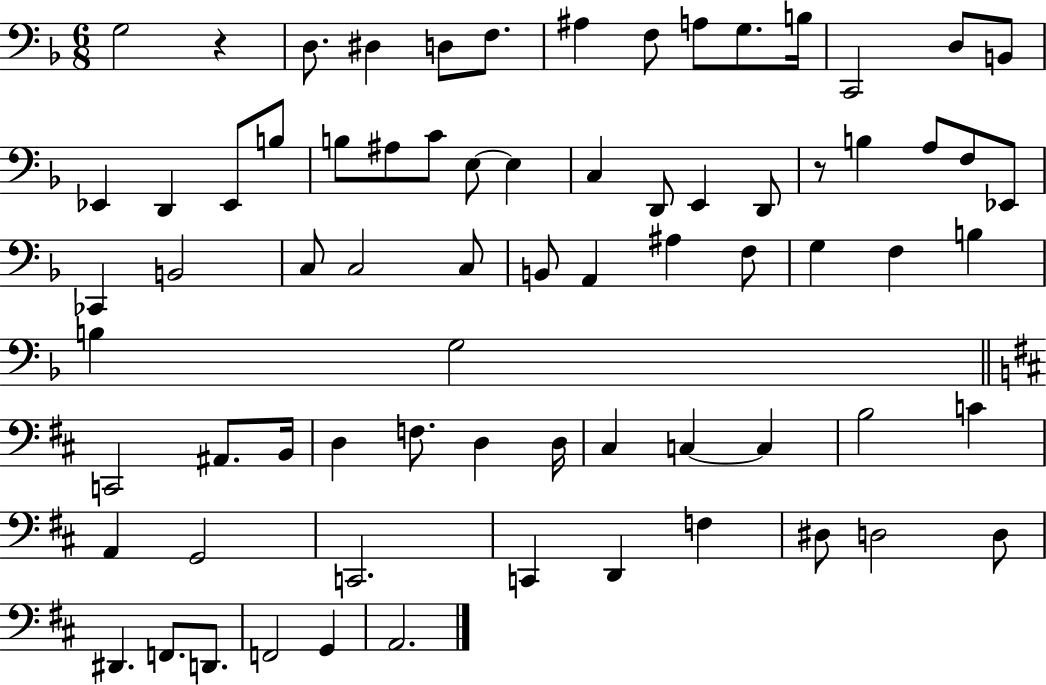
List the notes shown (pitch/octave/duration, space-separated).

G3/h R/q D3/e. D#3/q D3/e F3/e. A#3/q F3/e A3/e G3/e. B3/s C2/h D3/e B2/e Eb2/q D2/q Eb2/e B3/e B3/e A#3/e C4/e E3/e E3/q C3/q D2/e E2/q D2/e R/e B3/q A3/e F3/e Eb2/e Cb2/q B2/h C3/e C3/h C3/e B2/e A2/q A#3/q F3/e G3/q F3/q B3/q B3/q G3/h C2/h A#2/e. B2/s D3/q F3/e. D3/q D3/s C#3/q C3/q C3/q B3/h C4/q A2/q G2/h C2/h. C2/q D2/q F3/q D#3/e D3/h D3/e D#2/q. F2/e. D2/e. F2/h G2/q A2/h.